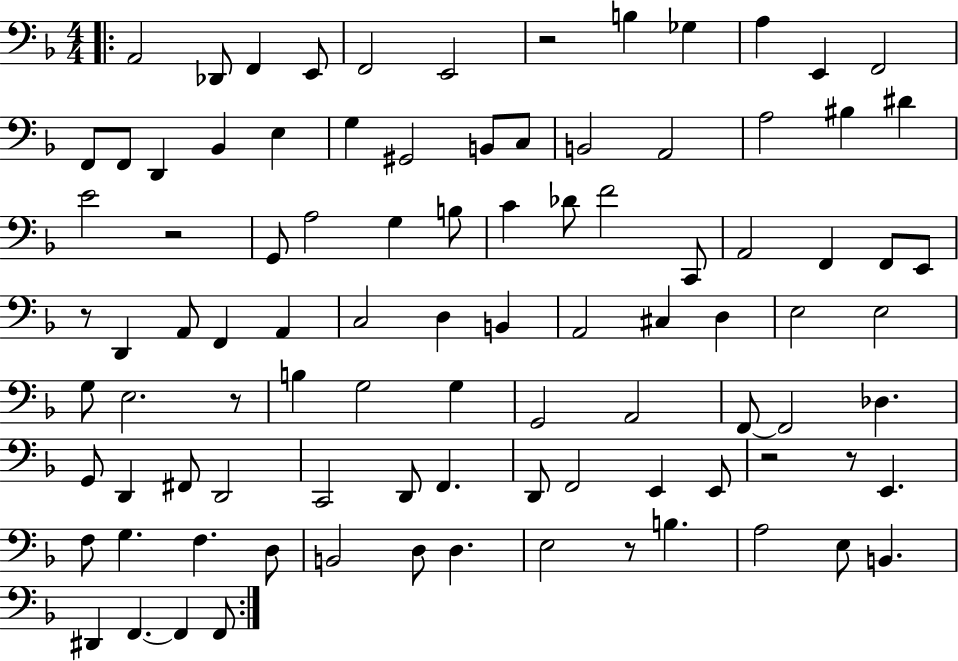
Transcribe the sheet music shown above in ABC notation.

X:1
T:
M:4/4
L:1/8
K:F clef=bass
|: A,,4 _D,, F,,2 E,, | F,,4 E,,4 | z4 =B,2 _G,2 | A,2 E,,2 F,,4 |
F,, F,, D,,2 B,,2 E,2 | G,2 ^G,,4 =B,, C, | =B,,4 A,,4 | A,4 ^B,2 ^D2 |
E4 z4 | G,, A,4 G,2 =B, | C2 _D F4 C,, | A,,4 F,,2 F,, E,, |
z D,,2 A,, F,,2 A,,2 | C,4 D,2 =B,,2 | A,,4 ^C,2 D,2 | E,4 E,4 |
G, E,6 z | =B,2 G,4 G,2 | G,,4 A,,4 | F,,- F,,4 _D,3 |
G,, D,,2 ^F,, D,,4 | C,,4 D,, F,,3 | D,, F,,4 E,,2 E,, | z4 z E,,3 |
F, G,3 F,3 D, | =B,,4 D, D,3 | E,4 z =B,3 | A,4 E, =B,,3 |
^D,,2 F,,3- F,,2 F,, :|